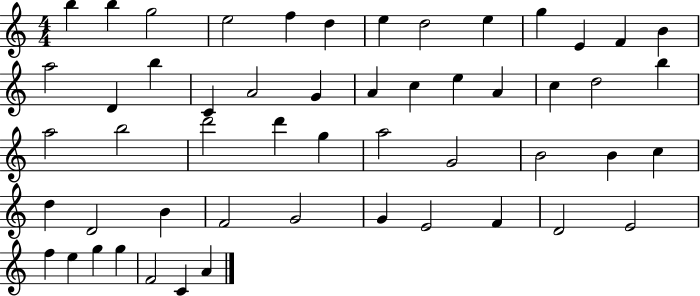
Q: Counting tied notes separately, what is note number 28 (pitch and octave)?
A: B5